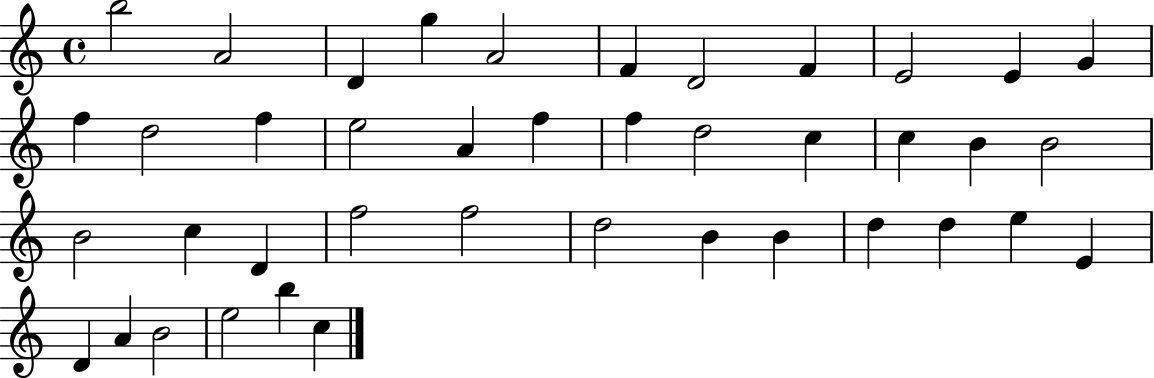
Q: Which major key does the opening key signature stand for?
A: C major